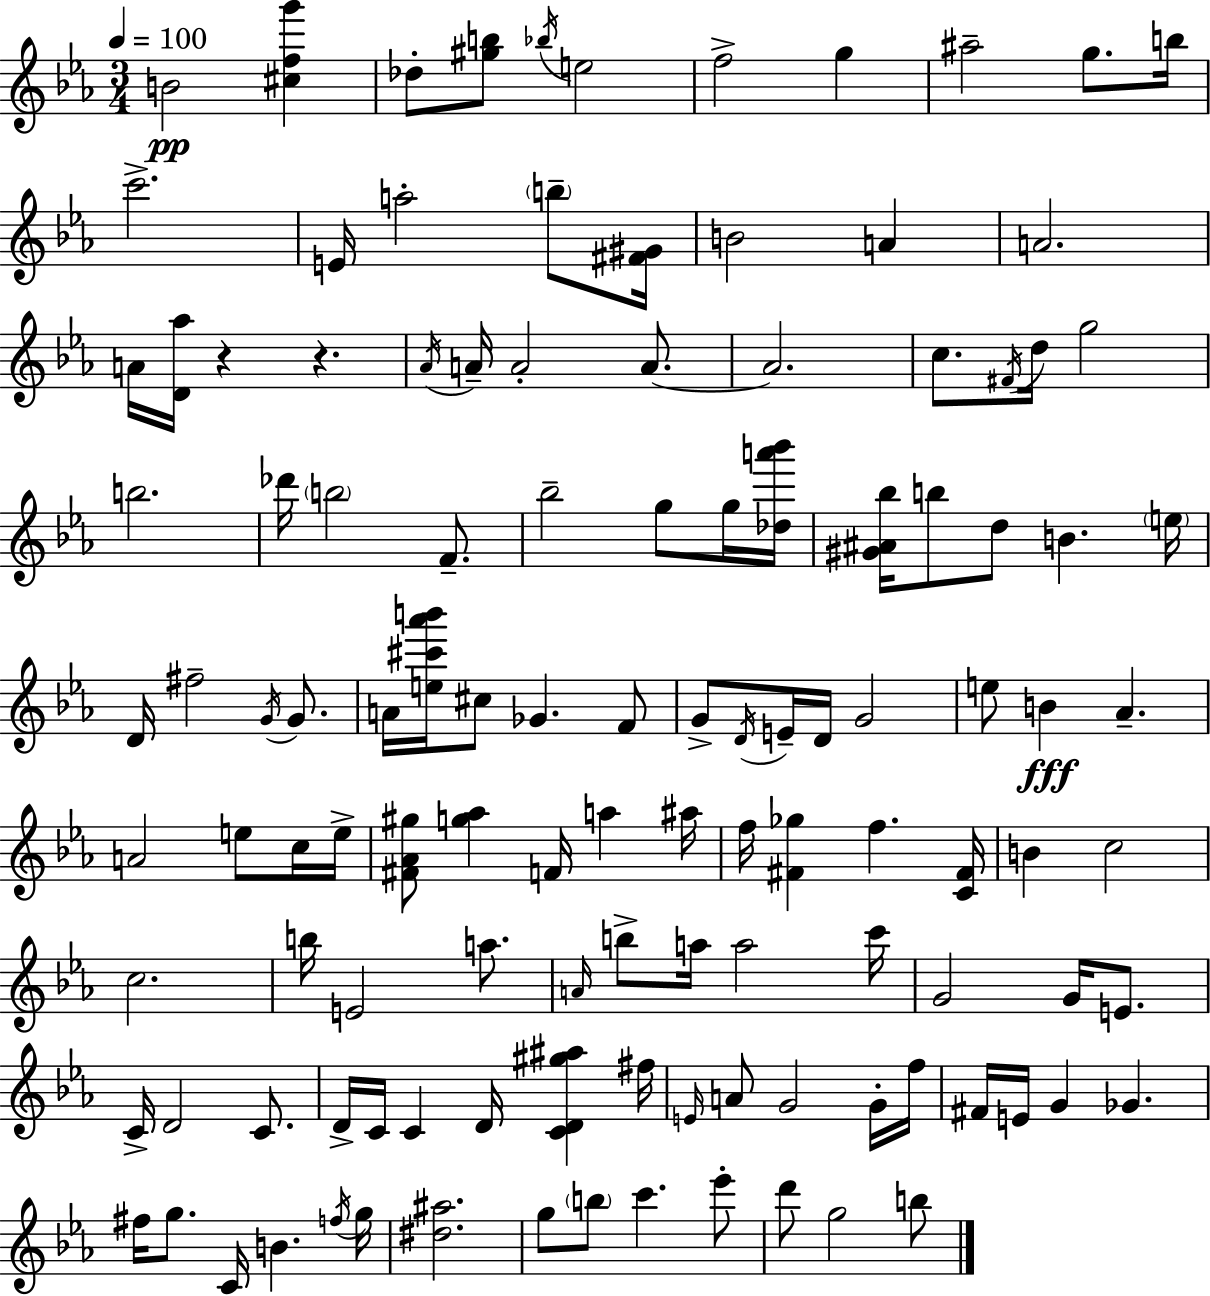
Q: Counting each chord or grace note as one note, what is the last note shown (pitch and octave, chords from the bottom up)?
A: B5